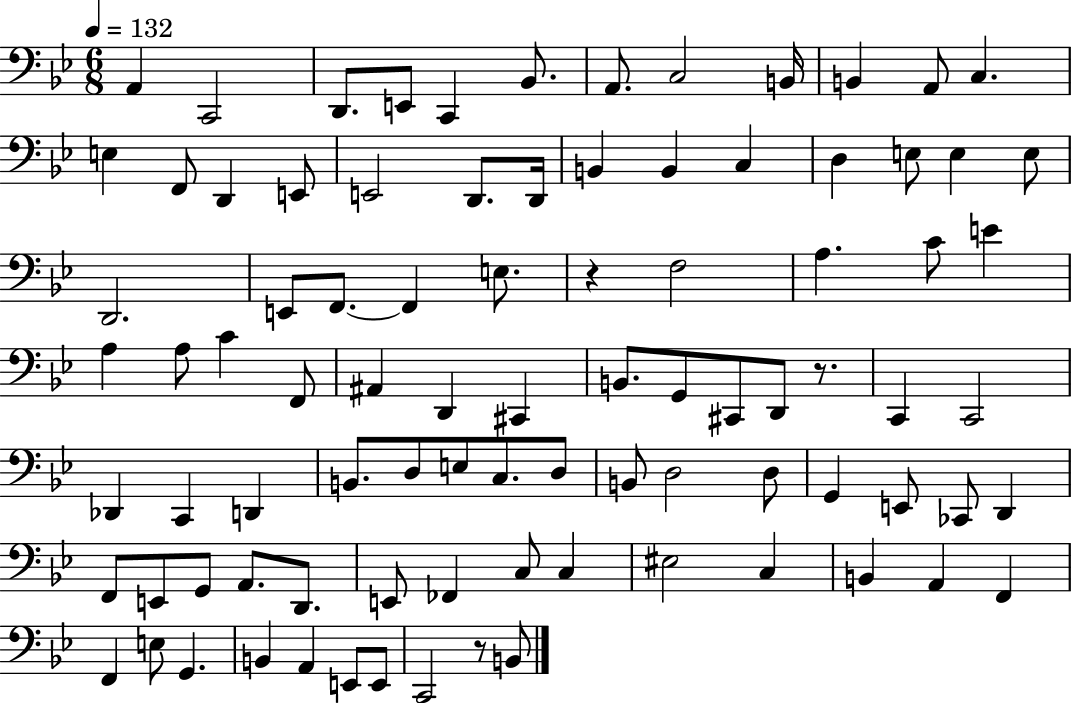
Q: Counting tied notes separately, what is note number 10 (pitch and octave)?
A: B2